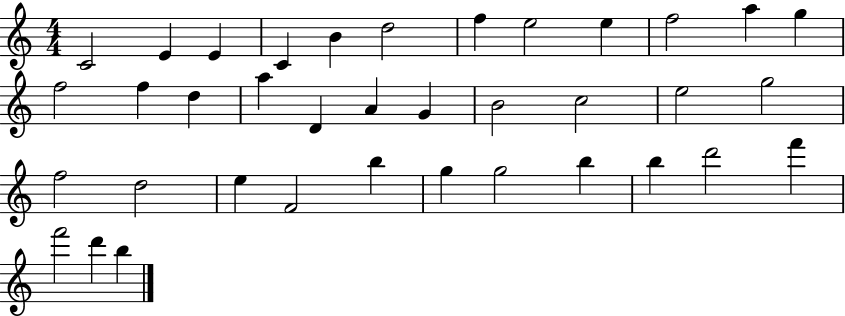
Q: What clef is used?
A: treble